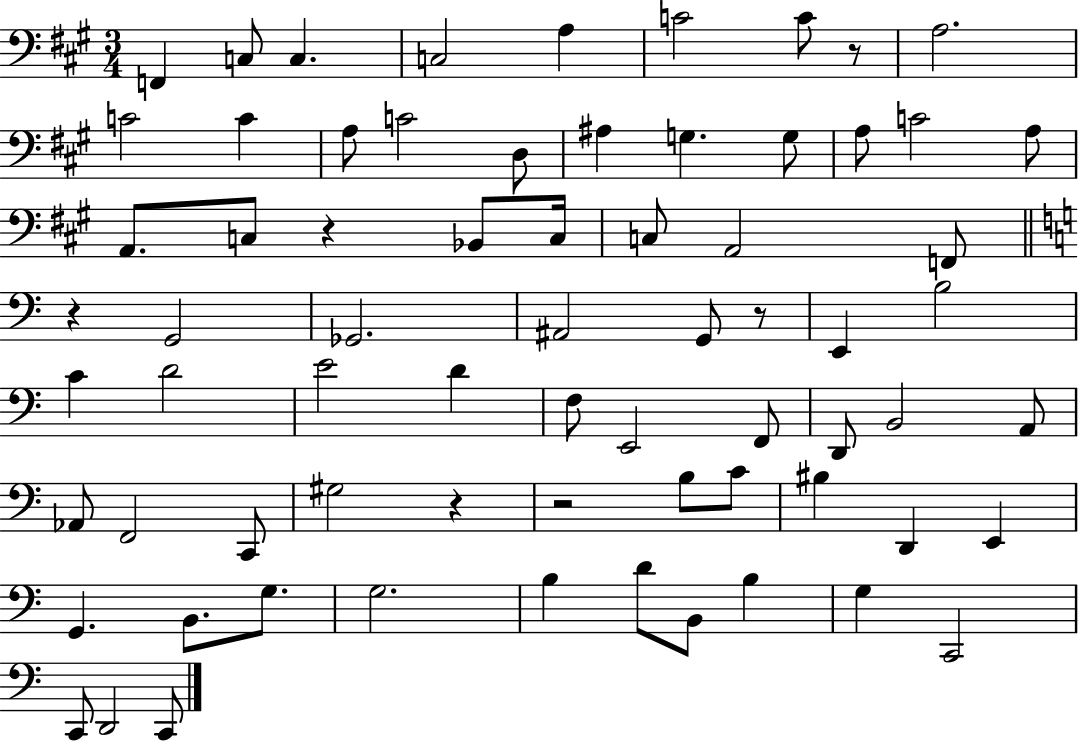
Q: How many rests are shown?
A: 6